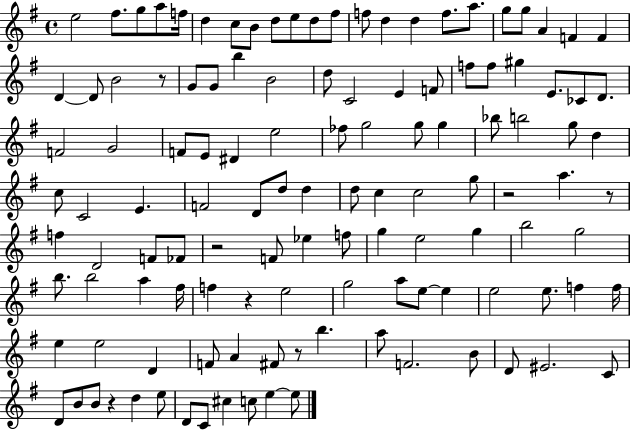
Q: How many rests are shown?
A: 7